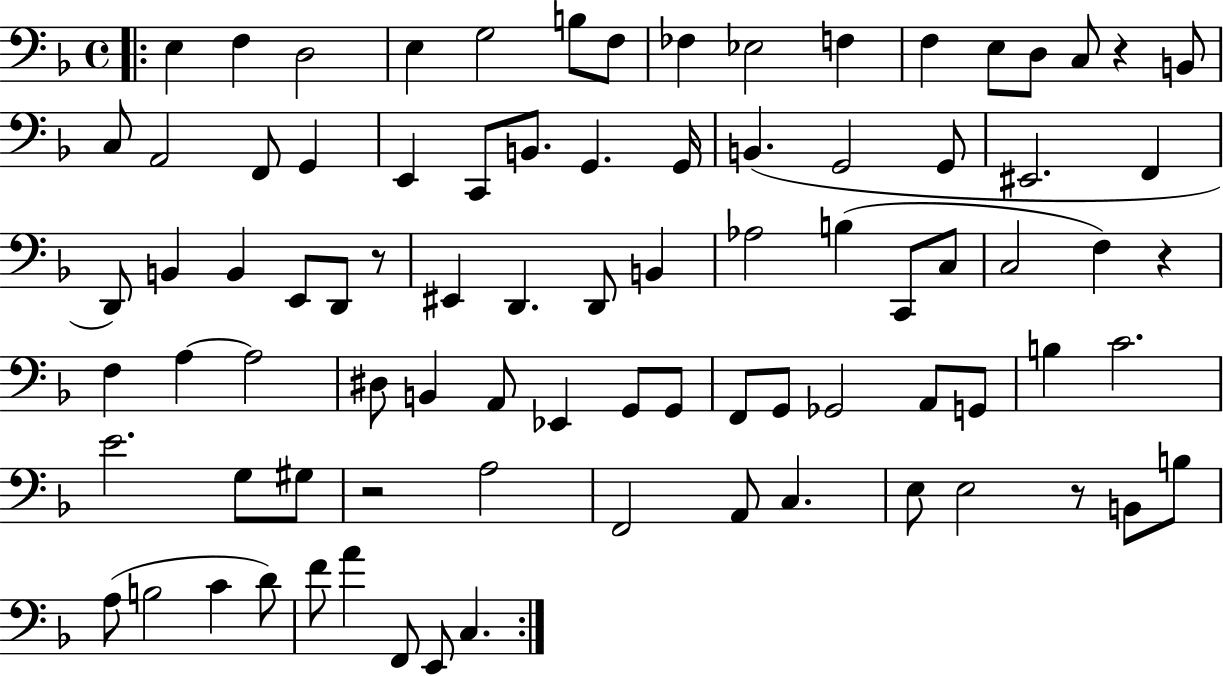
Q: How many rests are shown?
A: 5